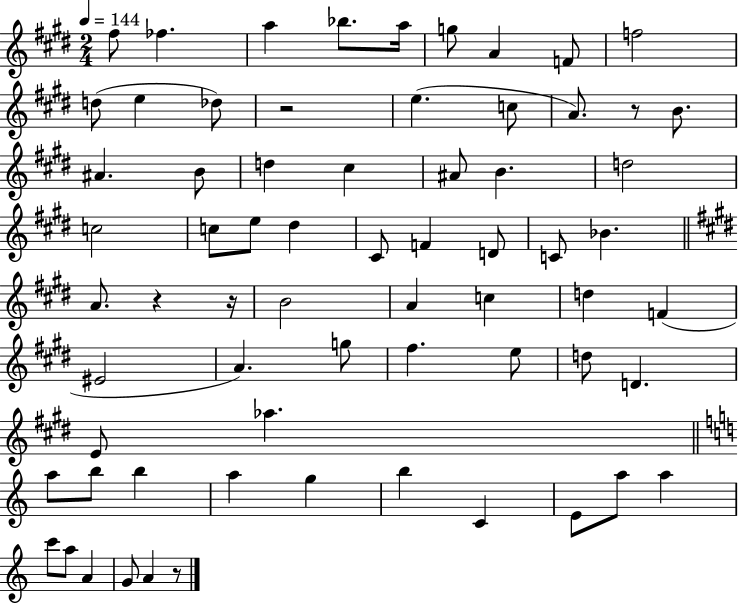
{
  \clef treble
  \numericTimeSignature
  \time 2/4
  \key e \major
  \tempo 4 = 144
  fis''8 fes''4. | a''4 bes''8. a''16 | g''8 a'4 f'8 | f''2 | \break d''8( e''4 des''8) | r2 | e''4.( c''8 | a'8.) r8 b'8. | \break ais'4. b'8 | d''4 cis''4 | ais'8 b'4. | d''2 | \break c''2 | c''8 e''8 dis''4 | cis'8 f'4 d'8 | c'8 bes'4. | \break \bar "||" \break \key e \major a'8. r4 r16 | b'2 | a'4 c''4 | d''4 f'4( | \break eis'2 | a'4.) g''8 | fis''4. e''8 | d''8 d'4. | \break e'8 aes''4. | \bar "||" \break \key c \major a''8 b''8 b''4 | a''4 g''4 | b''4 c'4 | e'8 a''8 a''4 | \break c'''8 a''8 a'4 | g'8 a'4 r8 | \bar "|."
}